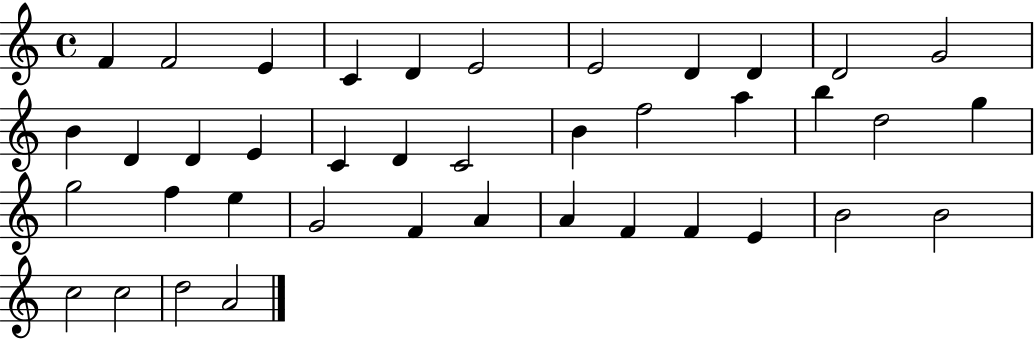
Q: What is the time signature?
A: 4/4